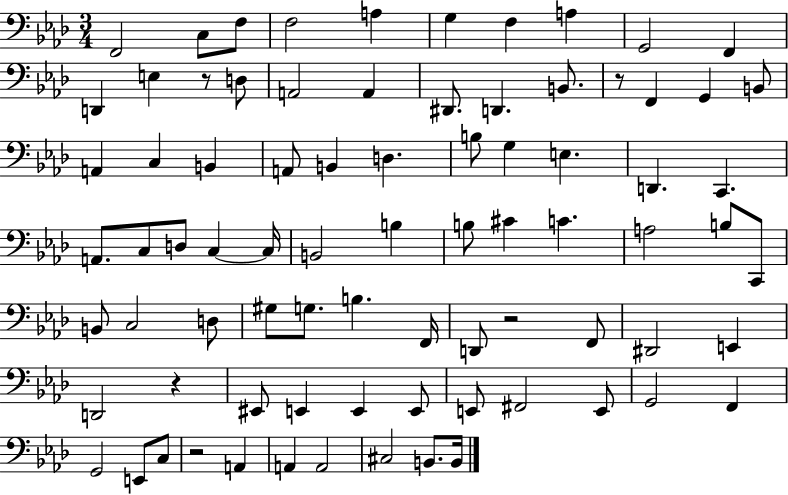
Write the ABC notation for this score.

X:1
T:
M:3/4
L:1/8
K:Ab clef=bass
F,,4 C, F, | F,4 =A,2 | G,2 F,2 =A,2 | G,,4 F,,2 |
=D,,2 =E,2 z =D, | =A,,4 =A,,2 | ^D,,3/2 =D,,3 =B,,3/2 | z F,,2 G,,2 =B,, |
=A,,2 C,2 =B,,2 | =A,, =B,,2 =D,3 | =B, G,2 =E,3 | =D,,3 C,,3 |
=A,,3/2 C, =D, C,2- C,/2 | =B,,4 =B,2 | =B, ^C2 =C3 | =A,4 =B, C,, |
=B,, C,4 =D, | ^G, =G,3/2 =B,3 F,,/2 | =D,, z4 F,, | ^D,,4 =E,,2 |
=D,,4 z2 | ^E,, =E,,2 =E,,2 =E,, | =E,, ^F,,4 =E,, | G,,4 F,,2 |
G,,4 =E,, C, | z4 =A,,2 | =A,,2 =A,,4 | ^C,4 =B,,3/2 =B,,/2 |]